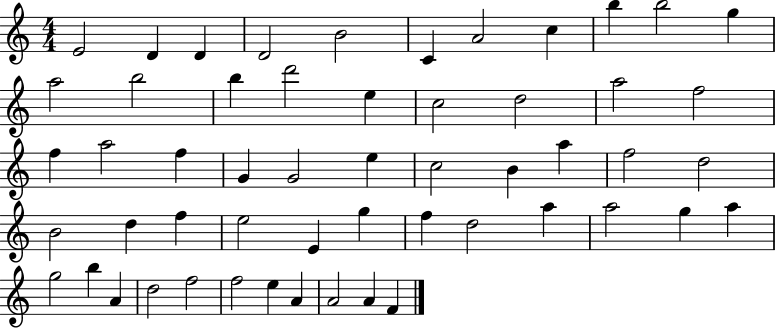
E4/h D4/q D4/q D4/h B4/h C4/q A4/h C5/q B5/q B5/h G5/q A5/h B5/h B5/q D6/h E5/q C5/h D5/h A5/h F5/h F5/q A5/h F5/q G4/q G4/h E5/q C5/h B4/q A5/q F5/h D5/h B4/h D5/q F5/q E5/h E4/q G5/q F5/q D5/h A5/q A5/h G5/q A5/q G5/h B5/q A4/q D5/h F5/h F5/h E5/q A4/q A4/h A4/q F4/q